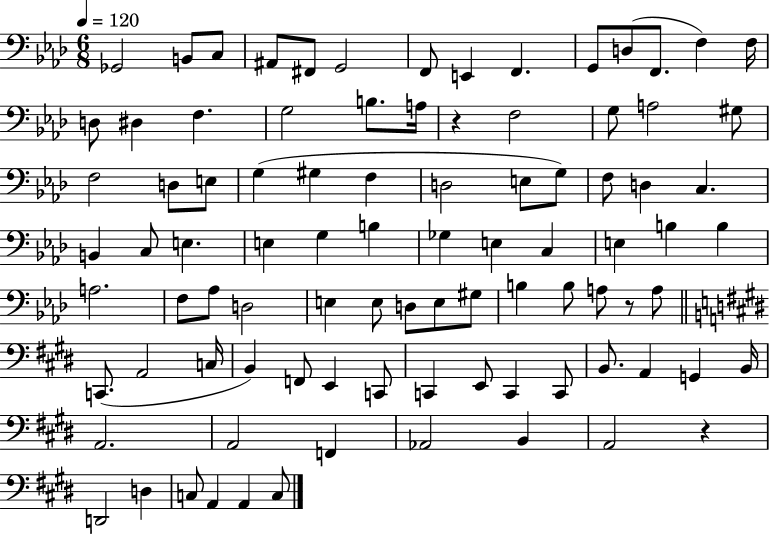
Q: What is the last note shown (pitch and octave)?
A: C3